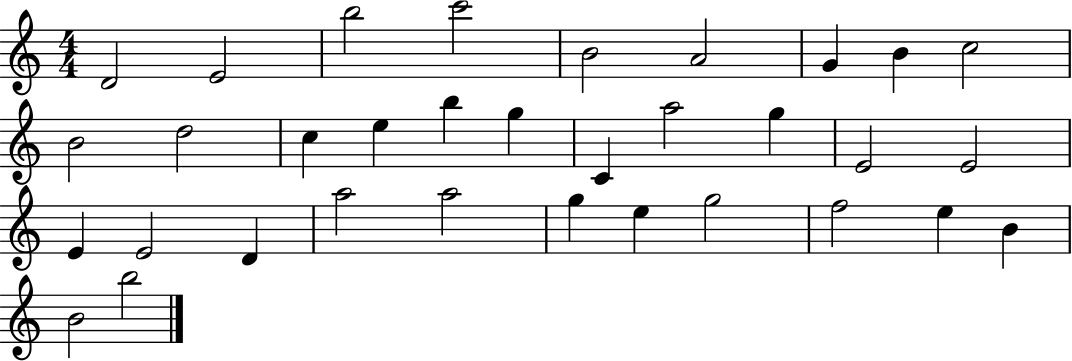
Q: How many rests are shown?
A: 0